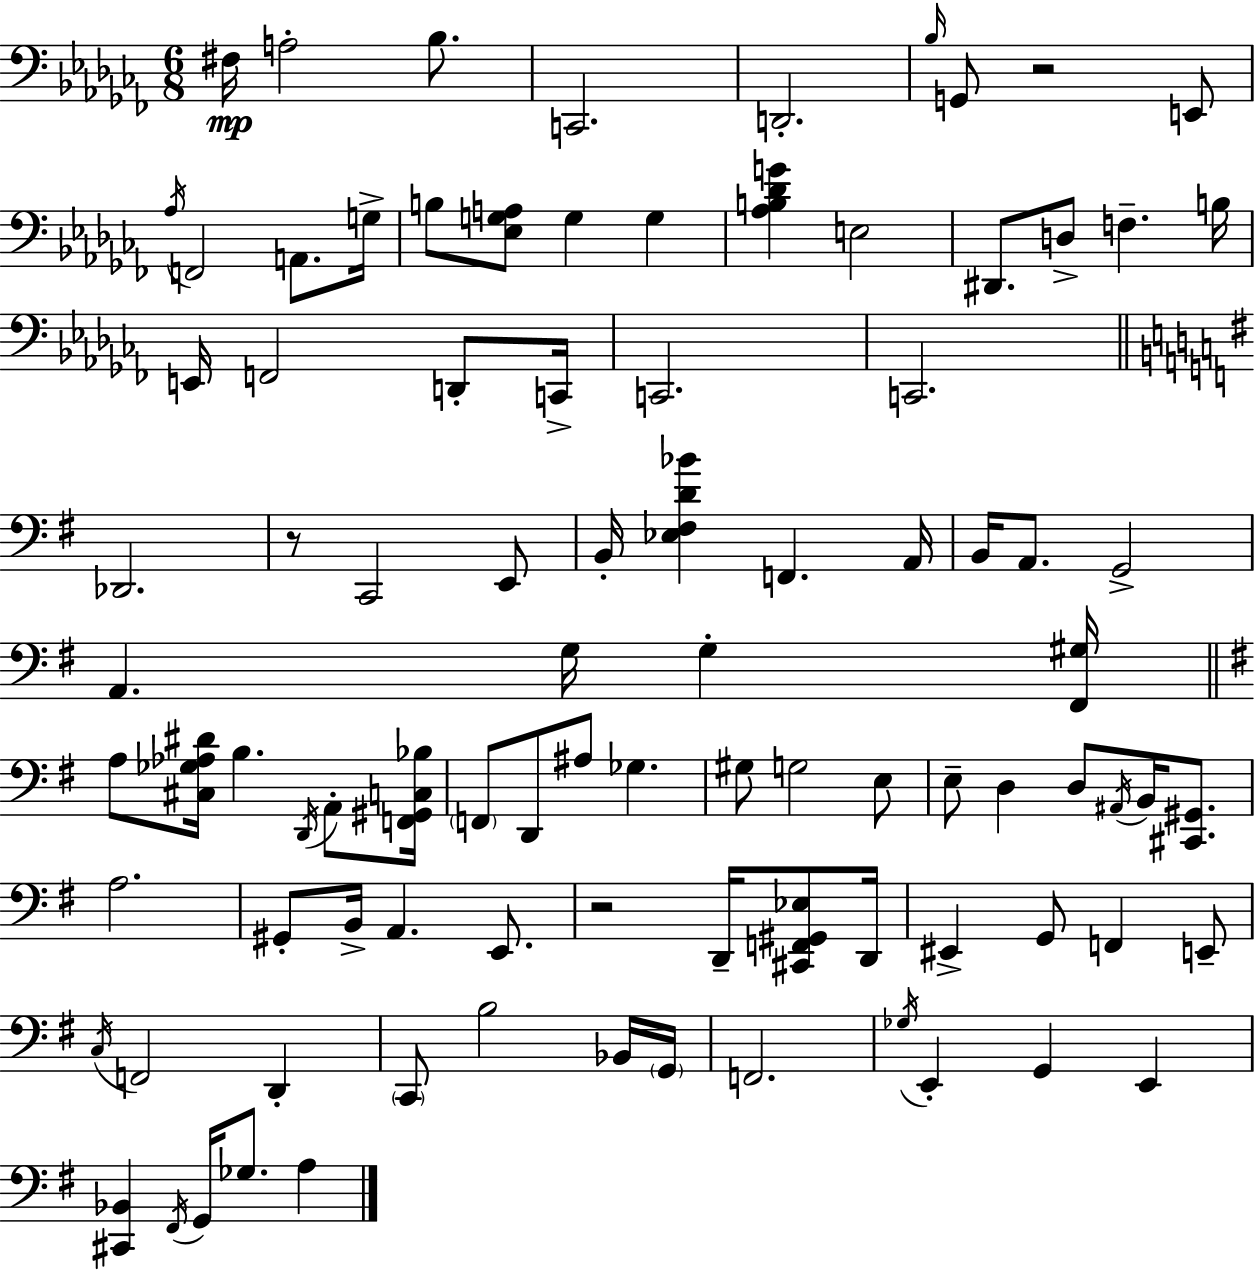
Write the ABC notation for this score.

X:1
T:
M:6/8
L:1/8
K:Abm clef=bass
!mp!^F,/2 .=A,4 B,3/2 | =C,,6 | .=D,,6 | {B,/2} =G,, z4 =E,, |
{/A,/2} =F,,4 =A,,3/2 !accent!=G,/2 | =B, [E,=G,=A,] =G,2 =G,2 | [A,=B,D=G]2 =E,4 | ^D,,3/2 !accent!=D, !tenuto!=F,3 =B,/2 |
=E,,/2 =F,,4 .=D,, !accent!=C,,/2 | =C,,6 | =C,,6 ||
K:Em clef=bass
_D,,6 | z C,,4 E,, | .B,,/2 [_E,F,D_B]2 =F,,3 A,,/2 | B,,/2 A,,3/2 !accent!G,,4 |
A,,3 G,/2 .G,2 [F,,^G,]/2 ||
K:G clef=bass
A, [^C,_G,_A,^D]/2 B,3 {/=D,,/2} .=A,, [=F,,^G,,=C,_B,]/2 | =F,, D,, ^A, _G,3 | ^G, =G,4 E, | !tenuto!E, D,2 D, {/^A,,/2} B,,/2 [^C,,^G,,]3/2 |
A,6 | .^G,, !accent!B,,/2 A,,3 E,,3/2 | z4 !tenuto!D,,/2 [^C,,=F,,^G,,_E,] D,,/2 | !accent!^E,,2 G,, =F,,2 !tenuto!=E,, |
{/C,/2} =F,,4 .D,,2 | C,, B,4 _B,,/2 G,,/2 | =F,,6 | {/_G,/2} .E,,2 =G,,2 E,,2 |
[^C,,_B,,]2 {/F,,/2} G,,/2 _G,3/2 A,2 |]